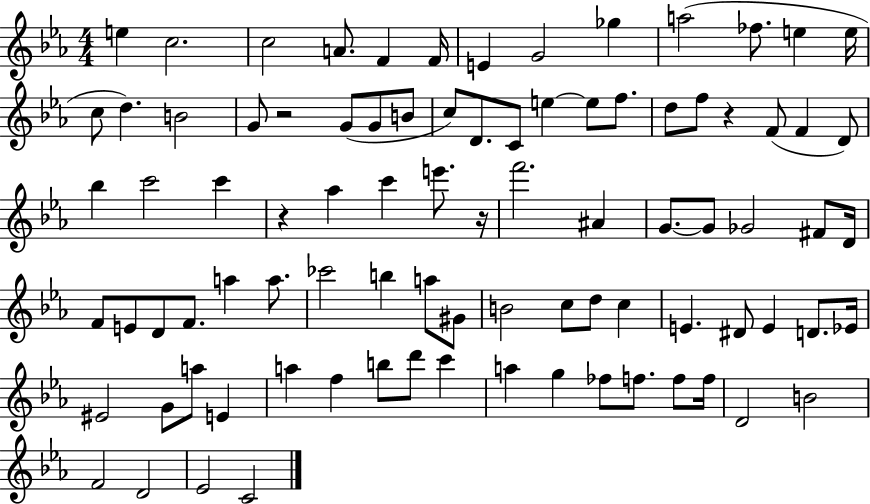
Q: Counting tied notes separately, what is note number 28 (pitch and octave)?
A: F5